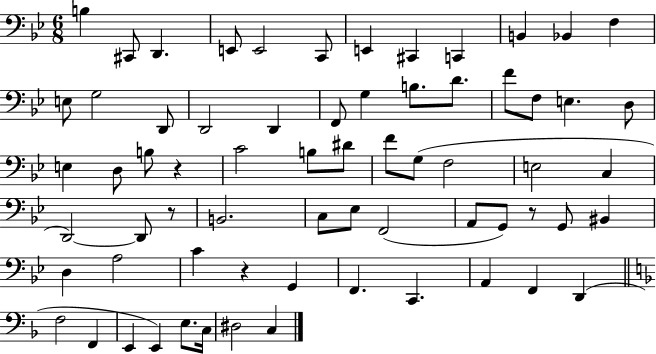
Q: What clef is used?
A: bass